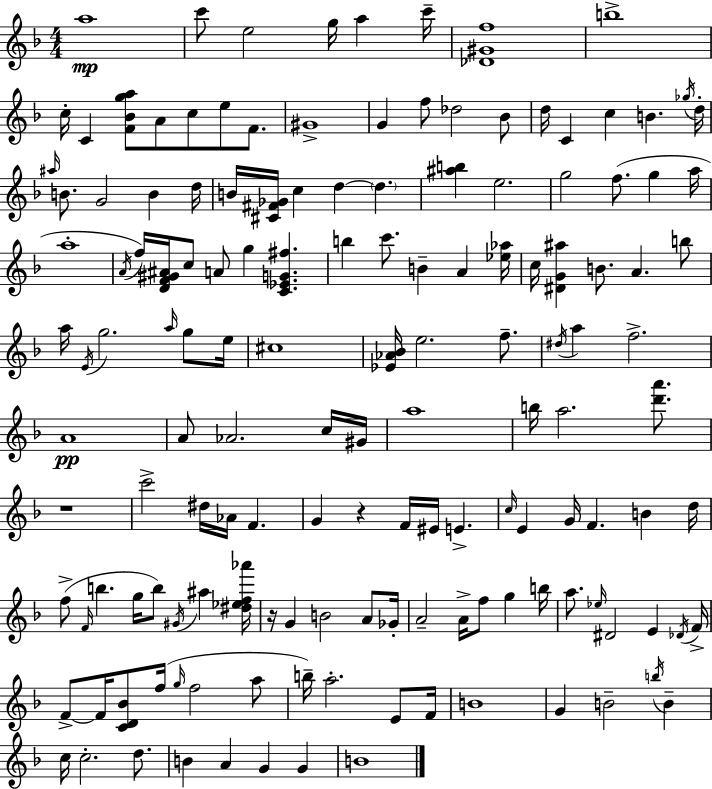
A5/w C6/e E5/h G5/s A5/q C6/s [Db4,G#4,F5]/w B5/w C5/s C4/q [F4,Bb4,G5,A5]/e A4/e C5/e E5/e F4/e. G#4/w G4/q F5/e Db5/h Bb4/e D5/s C4/q C5/q B4/q. {Gb5/s} D5/s {A#5/s} B4/e. G4/h B4/q D5/s B4/s [C#4,F#4,Gb4]/s C5/q D5/q D5/q. [A#5,B5]/q E5/h. G5/h F5/e. G5/q A5/s A5/w {A4/s} F5/s [D4,F4,G#4,A#4]/s C5/e A4/e G5/q [C4,Eb4,G4,F#5]/q. B5/q C6/e. B4/q A4/q [Eb5,Ab5]/s C5/s [D#4,G4,A#5]/q B4/e. A4/q. B5/e A5/s {E4/s} G5/h. {A5/s} G5/e E5/s C#5/w [Eb4,Ab4,Bb4]/s E5/h. F5/e. {D#5/s} A5/q F5/h. A4/w A4/e Ab4/h. C5/s G#4/s A5/w B5/s A5/h. [D6,A6]/e. R/w C6/h D#5/s Ab4/s F4/q. G4/q R/q F4/s E#4/s E4/q. {C5/s} E4/q G4/s F4/q. B4/q D5/s F5/e {F4/s} B5/q. G5/s B5/e {G#4/s} A#5/q [D#5,Eb5,F5,Ab6]/s R/s G4/q B4/h A4/e Gb4/s A4/h A4/s F5/e G5/q B5/s A5/e. {Eb5/s} D#4/h E4/q {Db4/s} F4/s F4/e F4/s [C4,D4,Bb4]/e F5/s {G5/s} F5/h A5/e B5/s A5/h. E4/e F4/s B4/w G4/q B4/h {B5/s} B4/q C5/s C5/h. D5/e. B4/q A4/q G4/q G4/q B4/w